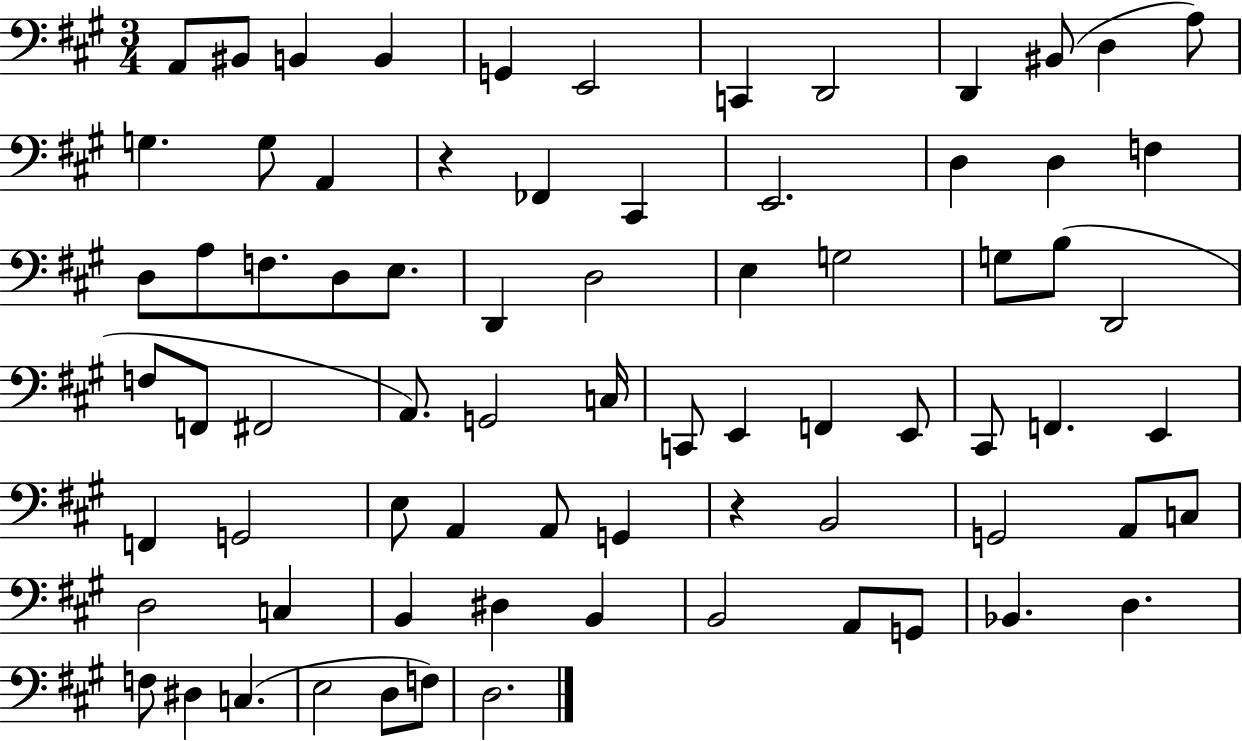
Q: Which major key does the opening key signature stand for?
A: A major